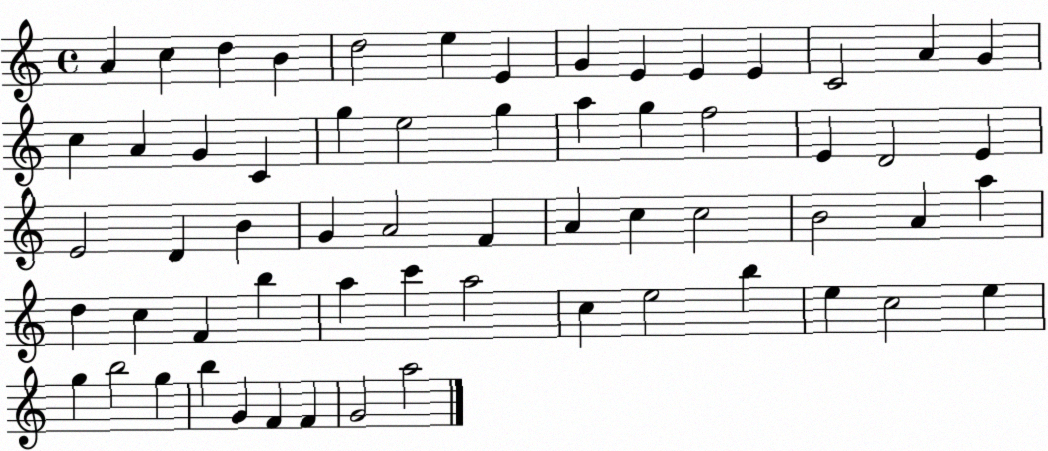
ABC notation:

X:1
T:
M:C
L:1/8
K:C
A2 c2 d2 B2 | d4 e2 E2 | G2 E2 E2 E2 | C4 A2 G2 |
c2 A2 G2 C2 | g2 e4 g2 | a2 g2 f4 | E2 D4 E2 |
E4 D2 B2 | G2 A4 F2 | A2 c2 c4 | B4 A2 a2 |
d2 c2 F2 b2 | a2 c'2 a4 | c2 e4 b2 | e2 c4 e2 |
g2 b4 g2 | b2 G2 F2 F2 | G4 a4 |]